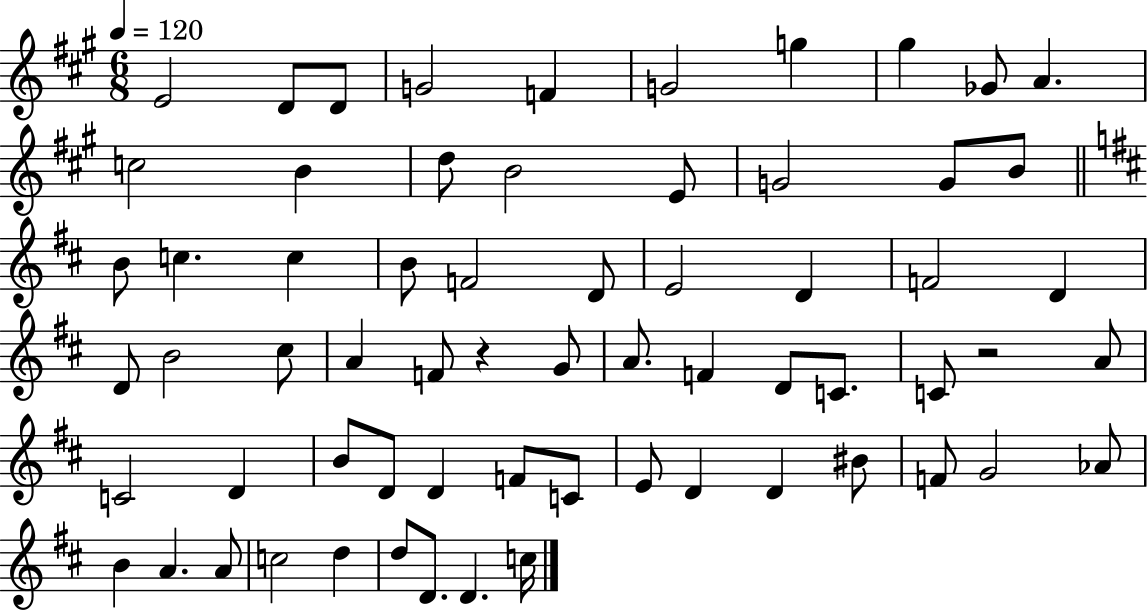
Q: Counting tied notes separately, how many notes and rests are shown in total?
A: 65